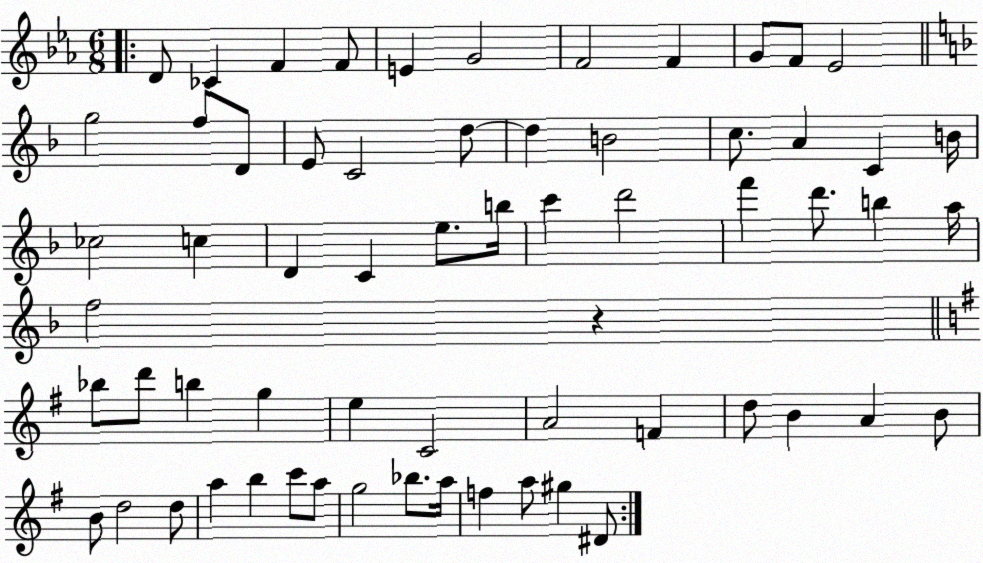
X:1
T:
M:6/8
L:1/8
K:Eb
|: D _C2 F2 F | =E2 G4 | F4 F2 | G F E4 ||
K:F
g4 f D | E C4 d- | d2 =B4 | c3/2 A2 C2 =B/2 |
_c4 =c2 | D2 C2 e3/2 =b/2 | c'2 d'4 | f'2 d'3/2 =b2 a/2 |
f4 z2 ||
K:G
_b d' =b2 g2 | e2 C4 | A4 =F2 | d B2 A2 B |
B d4 d | a2 b2 c' a | g4 _b3/2 a/2 | =f2 a ^g2 ^D :|